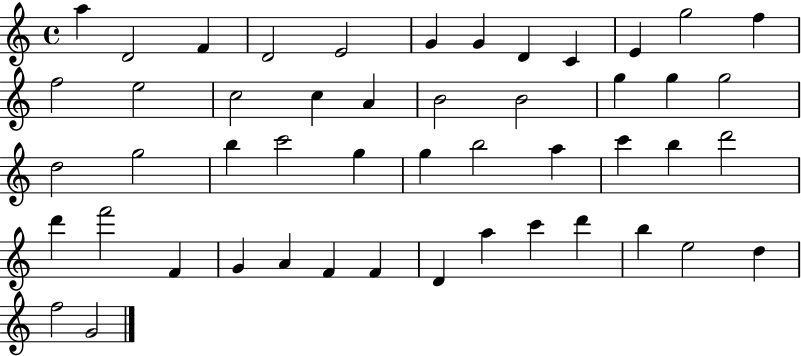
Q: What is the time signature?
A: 4/4